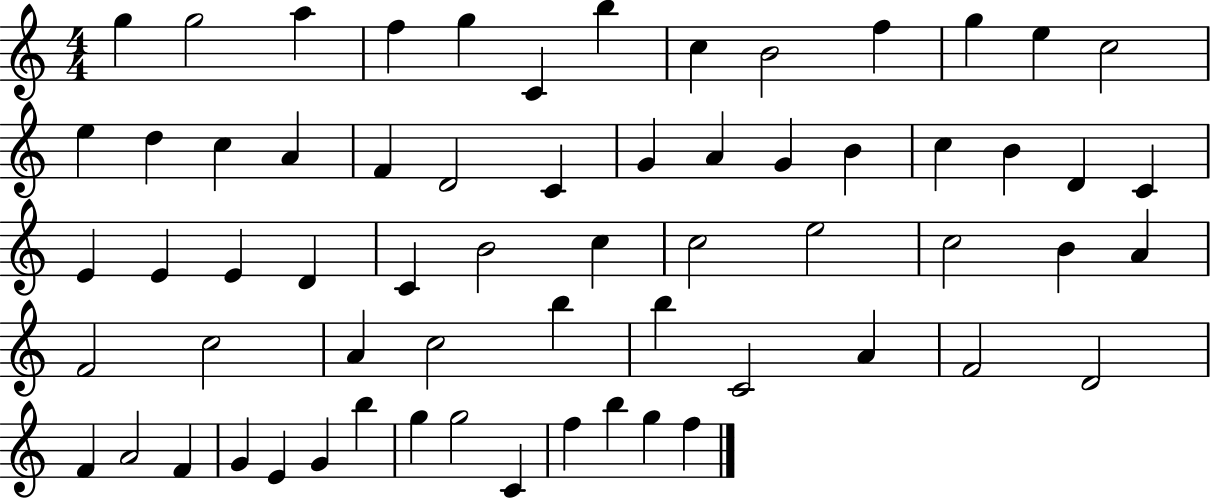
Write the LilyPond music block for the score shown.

{
  \clef treble
  \numericTimeSignature
  \time 4/4
  \key c \major
  g''4 g''2 a''4 | f''4 g''4 c'4 b''4 | c''4 b'2 f''4 | g''4 e''4 c''2 | \break e''4 d''4 c''4 a'4 | f'4 d'2 c'4 | g'4 a'4 g'4 b'4 | c''4 b'4 d'4 c'4 | \break e'4 e'4 e'4 d'4 | c'4 b'2 c''4 | c''2 e''2 | c''2 b'4 a'4 | \break f'2 c''2 | a'4 c''2 b''4 | b''4 c'2 a'4 | f'2 d'2 | \break f'4 a'2 f'4 | g'4 e'4 g'4 b''4 | g''4 g''2 c'4 | f''4 b''4 g''4 f''4 | \break \bar "|."
}